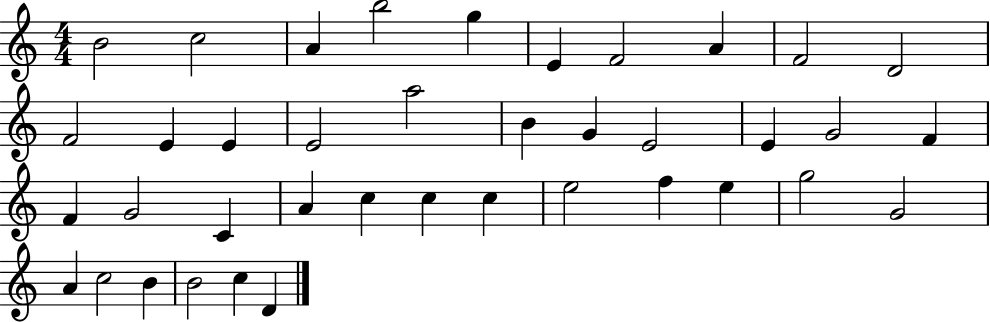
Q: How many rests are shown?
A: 0